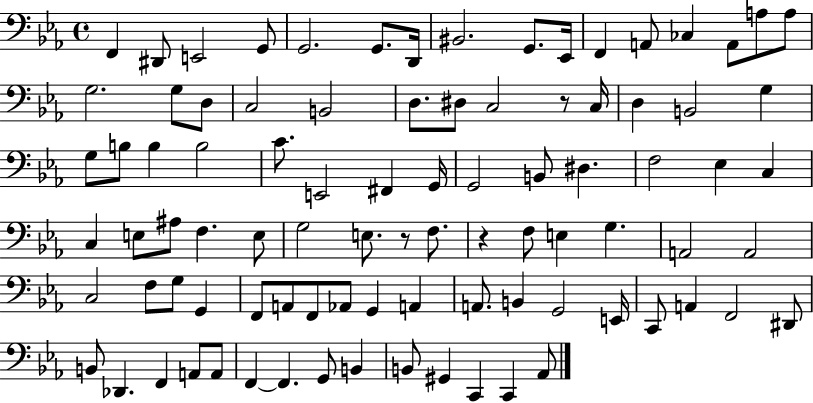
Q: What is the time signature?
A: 4/4